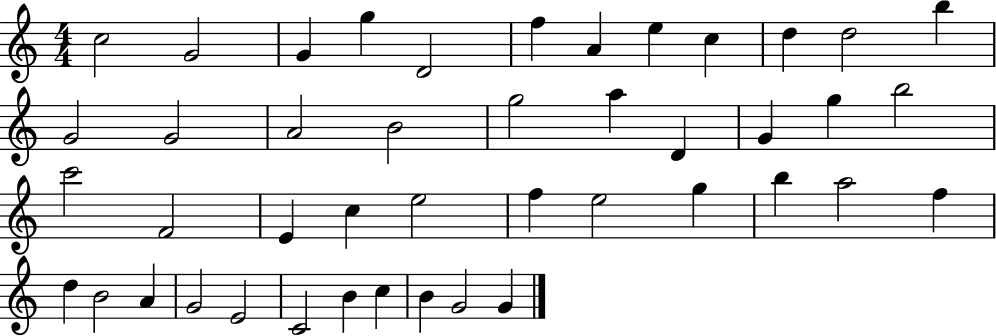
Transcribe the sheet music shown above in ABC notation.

X:1
T:
M:4/4
L:1/8
K:C
c4 G4 | G2 g2 D4 | f2 A2 e2 c2 | d2 d4 b2 |
G4 G4 | A4 B4 | g4 a2 D2 | G2 g2 b4 |
c'4 F4 | E2 c2 e4 | f2 e4 g2 | b2 a4 f2 |
d2 B4 A2 | G4 E4 | C4 B2 c2 | B2 G4 G2 |]